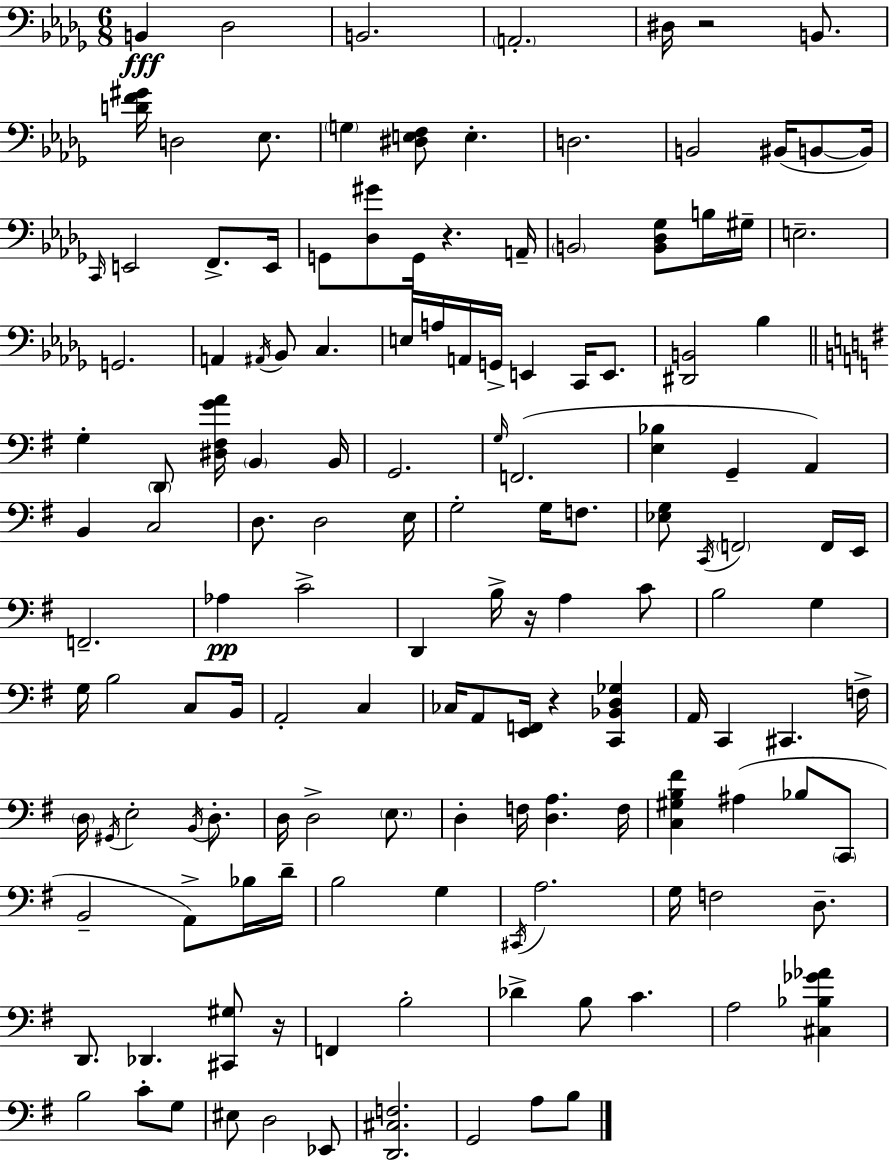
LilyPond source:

{
  \clef bass
  \numericTimeSignature
  \time 6/8
  \key bes \minor
  b,4\fff des2 | b,2. | \parenthesize a,2.-. | dis16 r2 b,8. | \break <d' f' gis'>16 d2 ees8. | \parenthesize g4 <dis e f>8 e4.-. | d2. | b,2 bis,16( b,8~ b,16) | \break \grace { c,16 } e,2 f,8.-> e,16 | g,8 <des gis'>8 g,16 r4. a,16-- | \parenthesize b,2 <b, des ges>8 b16 gis16-- | e2.-- | \break g,2. | a,4 \acciaccatura { ais,16 } bes,8 c4. | e16 a16 a,16 g,16-> e,4 c,16 e,8. | <dis, b,>2 bes4 | \break \bar "||" \break \key g \major g4-. \parenthesize d,8 <dis fis g' a'>16 \parenthesize b,4 b,16 | g,2. | \grace { g16 } f,2.( | <e bes>4 g,4-- a,4) | \break b,4 c2 | d8. d2 e16 | g2-. g16 f8. | <ees g>8 \acciaccatura { c,16 } \parenthesize f,2 f,16 e,16 | \break f,2.-- | aes4\pp c'2-> | d,4 b16-> r16 a4 c'8 | b2 g4 | \break g16 b2 c8 b,16 | a,2-. c4 | ces16 a,8 <e, f,>16 r4 <c, bes, d ges>4 | a,16 c,4 cis,4. f16-> | \break \parenthesize d16 \acciaccatura { gis,16 } e2-. \acciaccatura { b,16 } d8.-. | d16 d2-> \parenthesize e8. | d4-. f16 <d a>4. f16 | <c gis b fis'>4 ais4( bes8 \parenthesize c,8 | \break b,2-- a,8->) bes16 d'16-- | b2 g4 | \acciaccatura { cis,16 } a2. | g16 f2 d8.-- | \break d,8. des,4. <cis, gis>8 r16 | f,4 b2-. | des'4-> b8 c'4. | a2 <cis bes ges' aes'>4 | \break b2 c'8-. g8 | eis8 d2 ees,8 | <d, cis f>2. | g,2 a8 b8 | \break \bar "|."
}